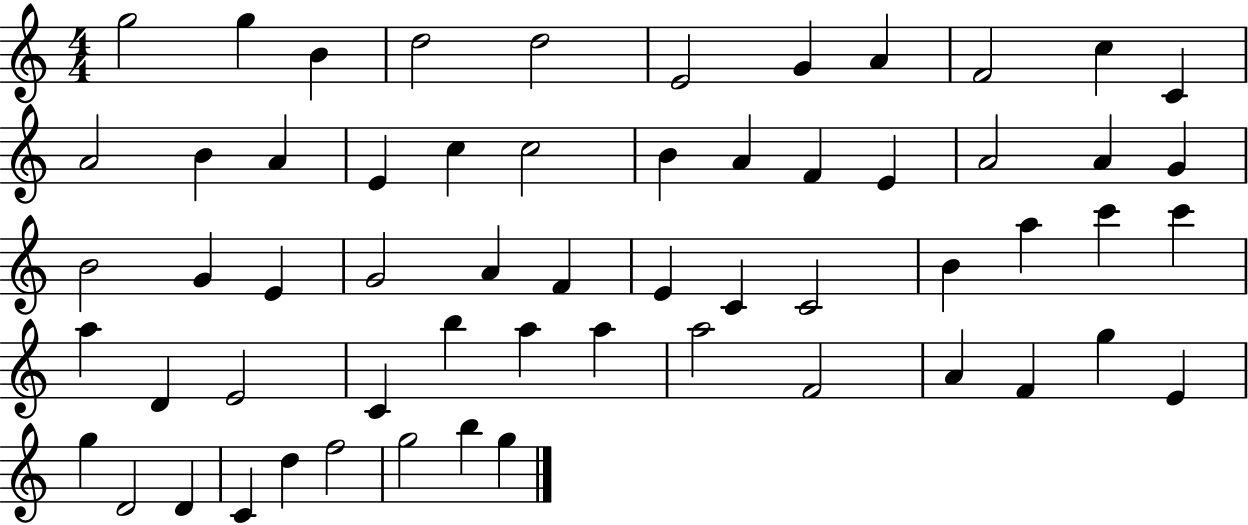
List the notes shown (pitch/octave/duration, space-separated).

G5/h G5/q B4/q D5/h D5/h E4/h G4/q A4/q F4/h C5/q C4/q A4/h B4/q A4/q E4/q C5/q C5/h B4/q A4/q F4/q E4/q A4/h A4/q G4/q B4/h G4/q E4/q G4/h A4/q F4/q E4/q C4/q C4/h B4/q A5/q C6/q C6/q A5/q D4/q E4/h C4/q B5/q A5/q A5/q A5/h F4/h A4/q F4/q G5/q E4/q G5/q D4/h D4/q C4/q D5/q F5/h G5/h B5/q G5/q